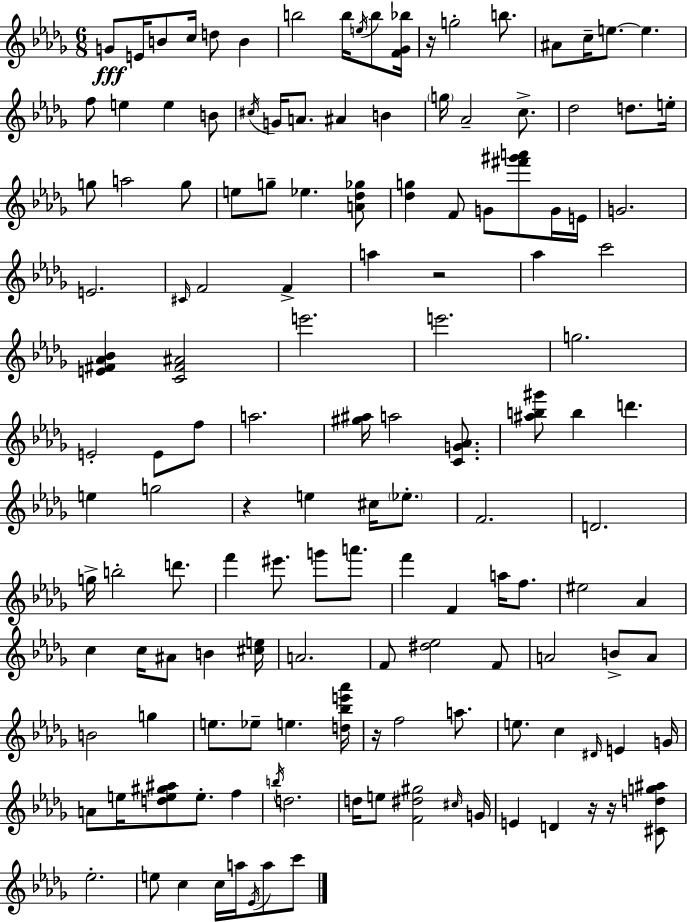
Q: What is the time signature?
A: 6/8